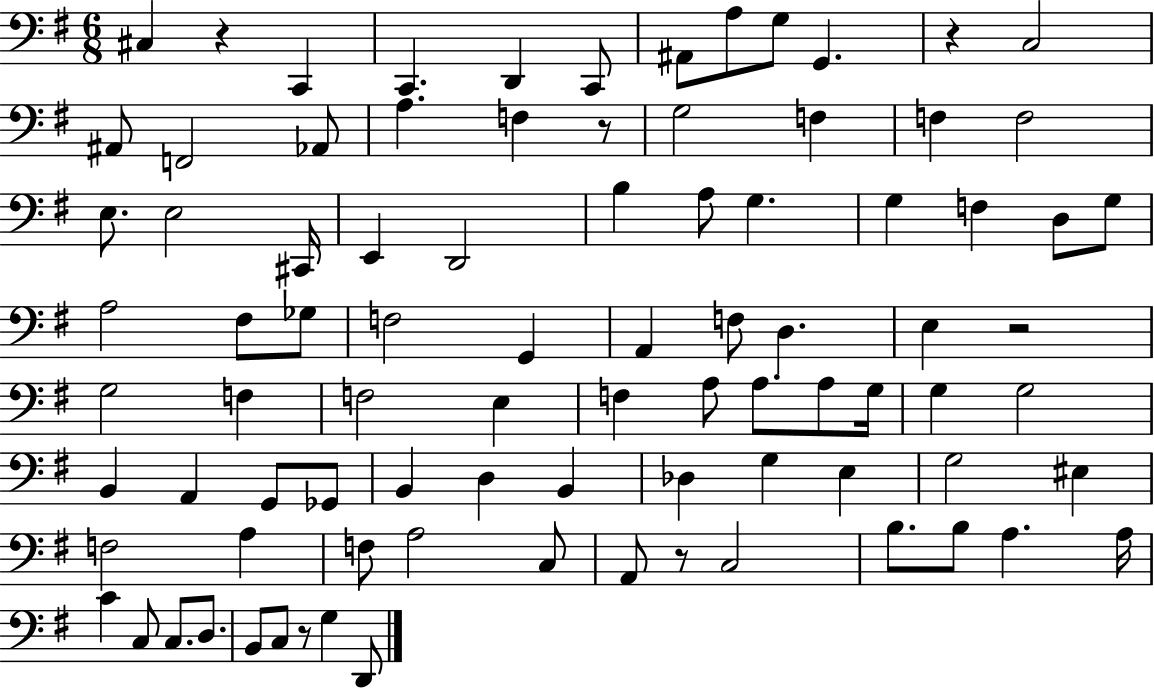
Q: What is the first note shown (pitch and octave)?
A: C#3